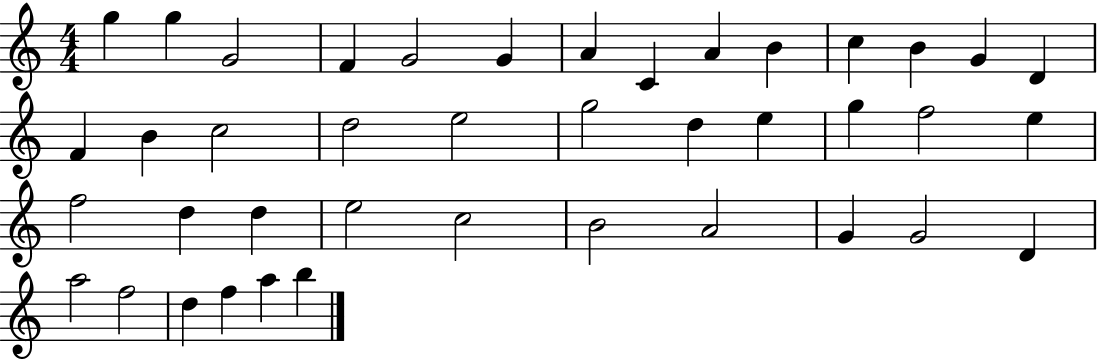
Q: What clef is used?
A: treble